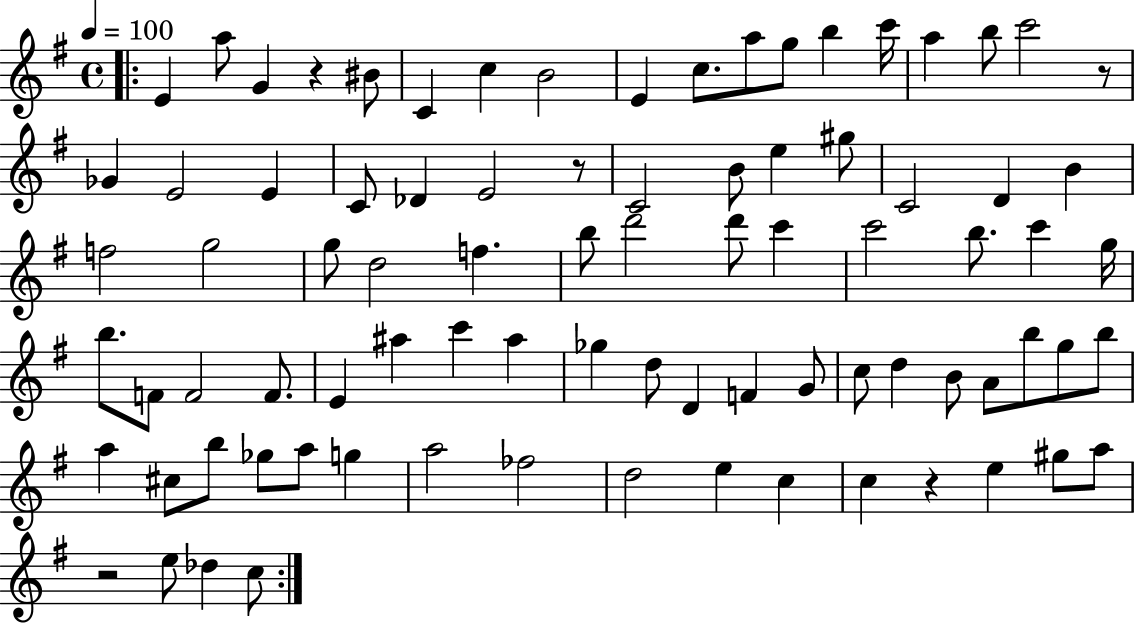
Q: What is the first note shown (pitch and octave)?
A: E4